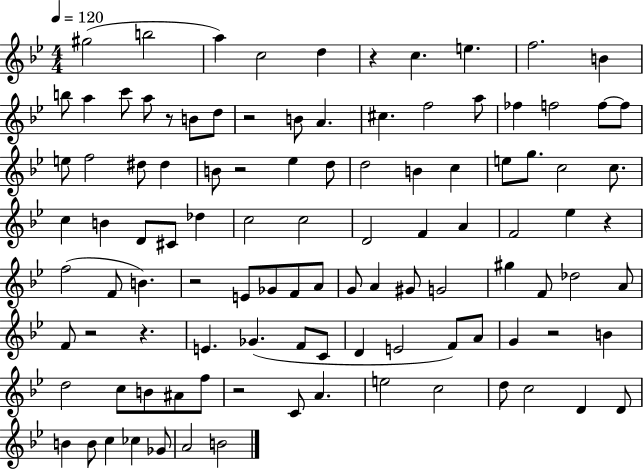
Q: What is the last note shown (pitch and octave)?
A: B4